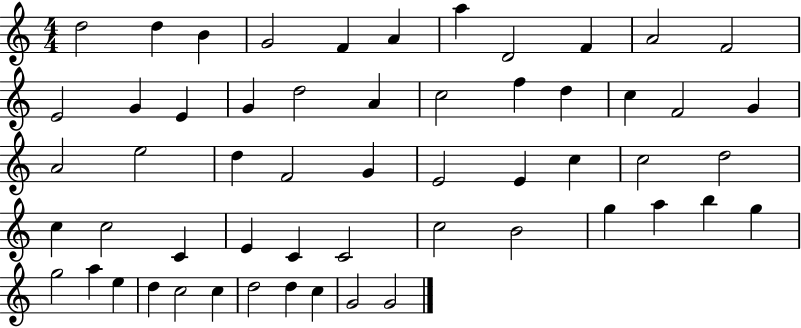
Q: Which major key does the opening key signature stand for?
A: C major